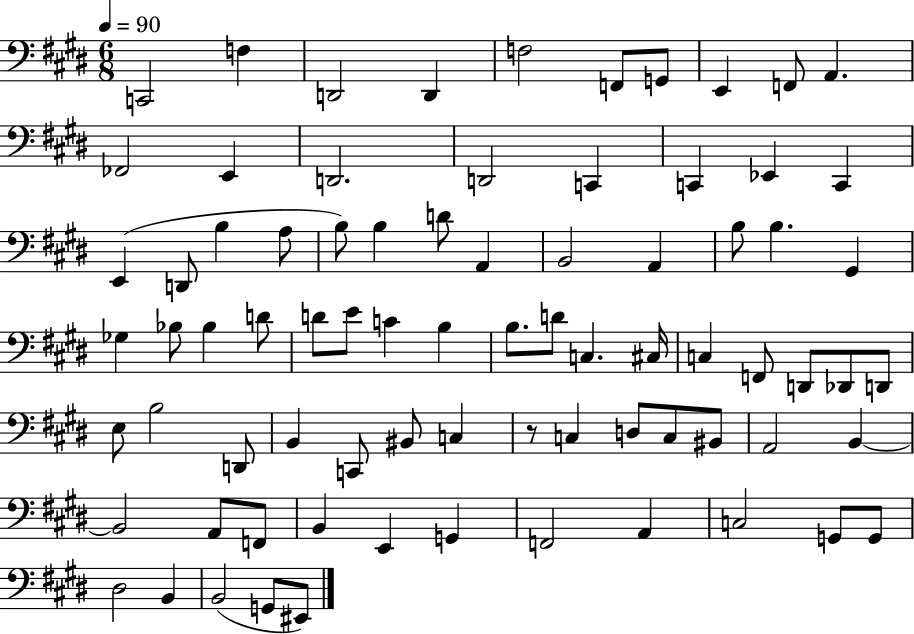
C2/h F3/q D2/h D2/q F3/h F2/e G2/e E2/q F2/e A2/q. Fb2/h E2/q D2/h. D2/h C2/q C2/q Eb2/q C2/q E2/q D2/e B3/q A3/e B3/e B3/q D4/e A2/q B2/h A2/q B3/e B3/q. G#2/q Gb3/q Bb3/e Bb3/q D4/e D4/e E4/e C4/q B3/q B3/e. D4/e C3/q. C#3/s C3/q F2/e D2/e Db2/e D2/e E3/e B3/h D2/e B2/q C2/e B#2/e C3/q R/e C3/q D3/e C3/e B#2/e A2/h B2/q B2/h A2/e F2/e B2/q E2/q G2/q F2/h A2/q C3/h G2/e G2/e D#3/h B2/q B2/h G2/e E#2/e